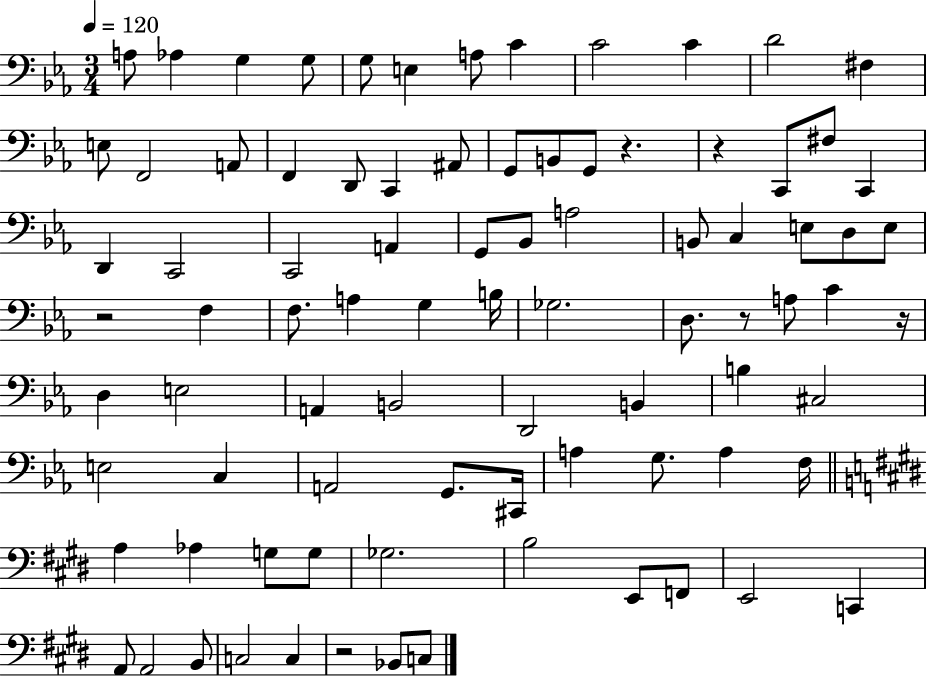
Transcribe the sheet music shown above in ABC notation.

X:1
T:
M:3/4
L:1/8
Q:1/4=120
K:Eb clef=bass
=A, _A,2 G,2 G, | G, =E,2 =A, C2 | C4 C2 | D4 ^F,2 |
=E, F,,4 =A,, | F,,2 D,, C,,2 ^A,, | G,, =B,, G,, z3 | z2 C,, ^F, C,,2 |
D,,2 C,,4 | C,,4 =A,,2 | G,, B,, =A,4 | =B,, C,2 =E, D, =E, |
z4 F,2 | F,3/2 =A,2 G,2 =B,/2 | _G,6 | D,3/2 z =A, C2 z/2 |
D,2 =E,4 | =A,,2 =B,,4 | D,,4 =B,,2 | =B,2 ^C,4 |
=E,4 C,2 | =A,,4 G,,3/2 ^C,,/2 | =A,2 G,3/2 =A,2 F,/2 ||
K:E clef=bass
A,2 _A,2 =G, =G, | _G,6 | B,4 E,, =F,, | E,,4 =C,,2 |
A,, A,,4 B,, | =C,4 =C,2 | z4 _B,, =C, |]